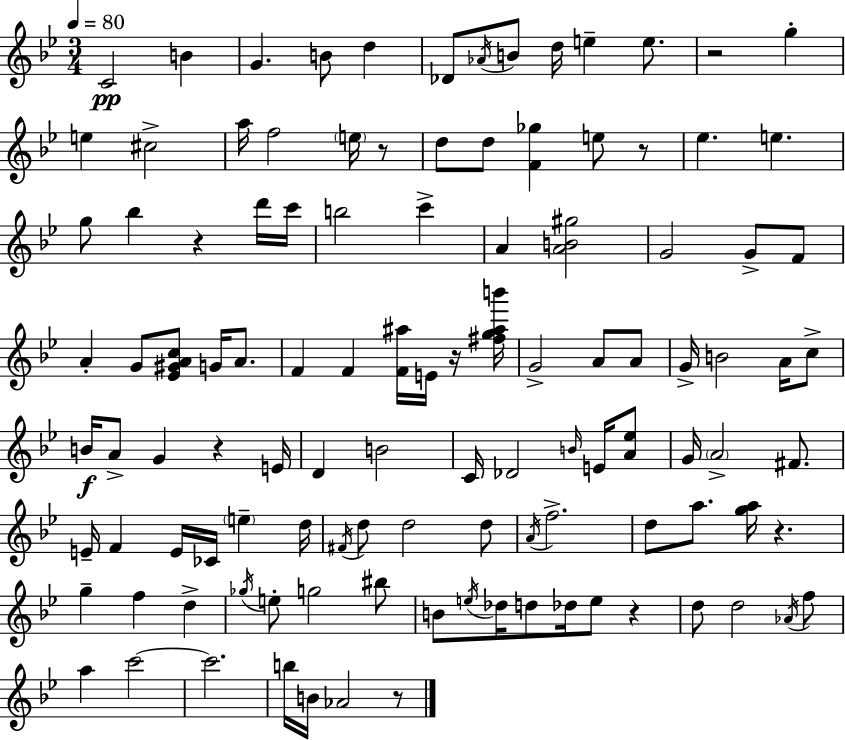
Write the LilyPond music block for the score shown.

{
  \clef treble
  \numericTimeSignature
  \time 3/4
  \key bes \major
  \tempo 4 = 80
  c'2\pp b'4 | g'4. b'8 d''4 | des'8 \acciaccatura { aes'16 } b'8 d''16 e''4-- e''8. | r2 g''4-. | \break e''4 cis''2-> | a''16 f''2 \parenthesize e''16 r8 | d''8 d''8 <f' ges''>4 e''8 r8 | ees''4. e''4. | \break g''8 bes''4 r4 d'''16 c'''16 | b''2 c'''4-> | a'4 <a' b' gis''>2 | g'2 g'8-> f'8 | \break a'4-. g'8 <ees' gis' a' c''>8 g'16 a'8. | f'4 f'4 <f' ais''>16 e'16 r16 <fis'' g'' ais'' b'''>16 | g'2-> a'8 a'8 | g'16-> b'2 a'16 c''8-> | \break b'16\f a'8-> g'4 r4 e'16 | d'4 b'2 | c'16 des'2 \grace { b'16 } e'16 <a' ees''>8 | g'16 \parenthesize a'2-> fis'8. | \break e'16-- f'4 e'16 ces'16 \parenthesize e''4-- d''16 | \acciaccatura { fis'16 } d''8 d''2 d''8 | \acciaccatura { a'16 } f''2.-> | d''8 a''8. <g'' a''>16 r4. | \break g''4-- f''4 d''4-> | \acciaccatura { ges''16 } e''8-. g''2 bis''8 | b'8 \acciaccatura { e''16 } des''16 d''8 des''16 e''8 r4 | d''8 d''2 \acciaccatura { aes'16 } f''8 | \break a''4 c'''2~ | c'''2. | b''16 b'16 aes'2 r8 | \bar "|."
}